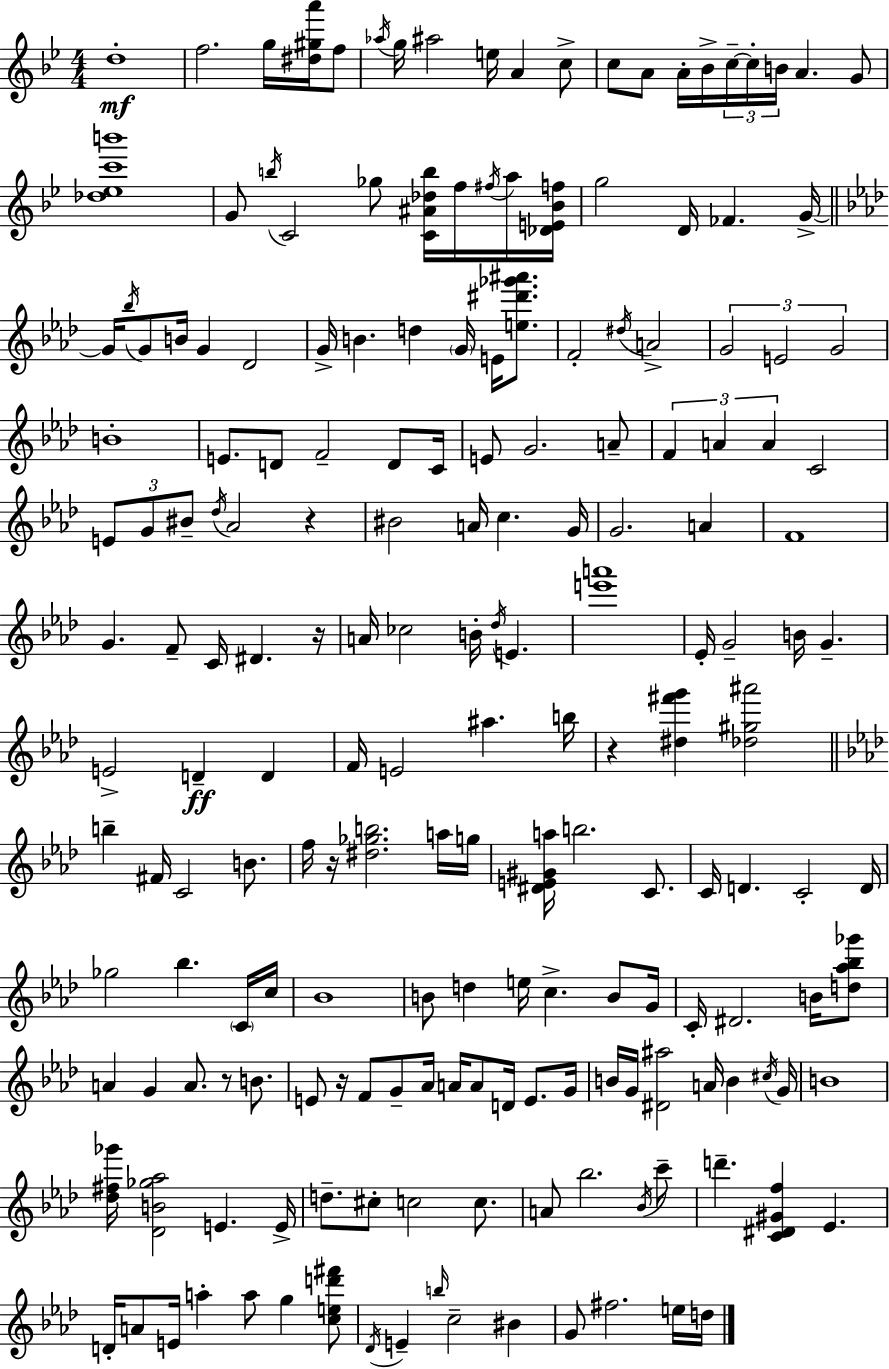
D5/w F5/h. G5/s [D#5,G#5,A6]/s F5/e {Ab5/s} G5/s A#5/h E5/s A4/q C5/e C5/e A4/e A4/s Bb4/s 3(C5/s C5/s B4/s) A4/q. G4/e [Db5,Eb5,C6,B6]/w G4/e {B5/s} C4/h Gb5/e [C4,A#4,Db5,B5]/s F5/s {F#5/s} A5/s [Db4,E4,Bb4,F5]/s G5/h D4/s Fb4/q. G4/s G4/s {Bb5/s} G4/e B4/s G4/q Db4/h G4/s B4/q. D5/q G4/s E4/s [E5,D#6,Gb6,A#6]/e. F4/h {D#5/s} A4/h 3(G4/h E4/h G4/h) B4/w E4/e. D4/e F4/h D4/e C4/s E4/e G4/h. A4/e 3(F4/q A4/q A4/q) C4/h 3(E4/e G4/e B#4/e) {Db5/s} Ab4/h R/q B#4/h A4/s C5/q. G4/s G4/h. A4/q F4/w G4/q. F4/e C4/s D#4/q. R/s A4/s Cb5/h B4/s {Db5/s} E4/q. [E6,A6]/w Eb4/s G4/h B4/s G4/q. E4/h D4/q D4/q F4/s E4/h A#5/q. B5/s R/q [D#5,F#6,G6]/q [Db5,G#5,A#6]/h B5/q F#4/s C4/h B4/e. F5/s R/s [D#5,Gb5,B5]/h. A5/s G5/s [D#4,E4,G#4,A5]/s B5/h. C4/e. C4/s D4/q. C4/h D4/s Gb5/h Bb5/q. C4/s C5/s Bb4/w B4/e D5/q E5/s C5/q. B4/e G4/s C4/s D#4/h. B4/s [D5,Ab5,Bb5,Gb6]/e A4/q G4/q A4/e. R/e B4/e. E4/e R/s F4/e G4/e Ab4/s A4/s A4/e D4/s E4/e. G4/s B4/s G4/s [D#4,A#5]/h A4/s B4/q {C#5/s} G4/s B4/w [Db5,F#5,Gb6]/s [Db4,B4,Gb5,Ab5]/h E4/q. E4/s D5/e. C#5/e C5/h C5/e. A4/e Bb5/h. {Bb4/s} C6/e D6/q. [C4,D#4,G#4,F5]/q Eb4/q. D4/s A4/e E4/s A5/q A5/e G5/q [C5,E5,D6,F#6]/e {Db4/s} E4/q {B5/s} C5/h B#4/q G4/e F#5/h. E5/s D5/s